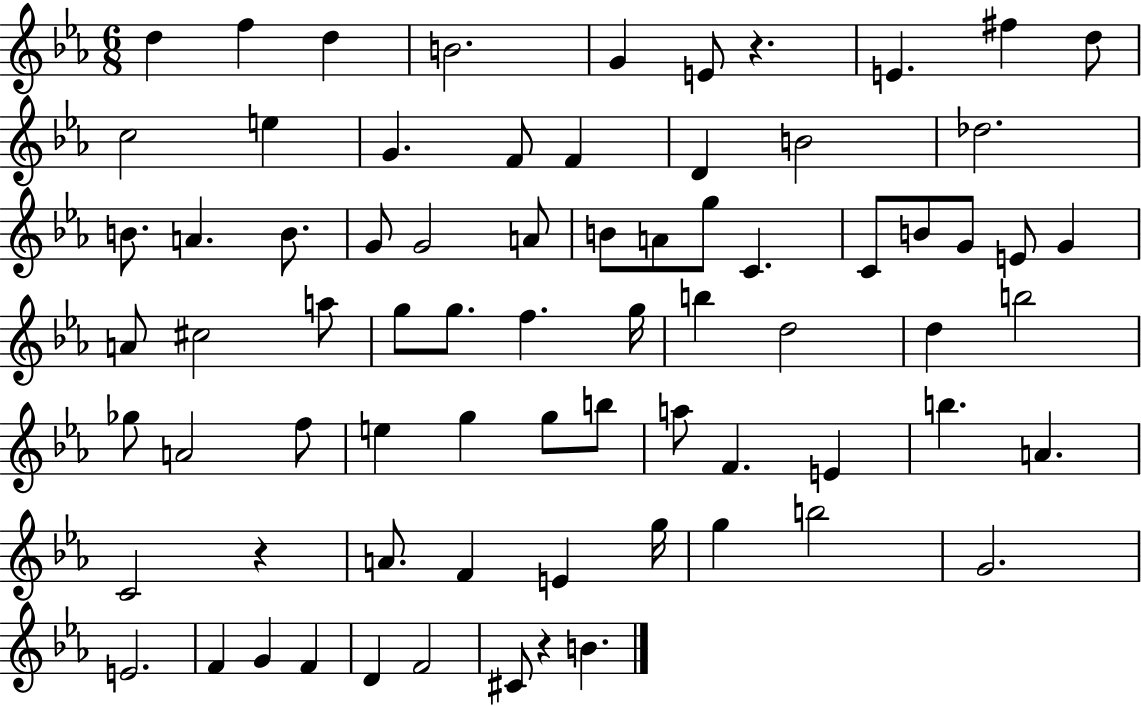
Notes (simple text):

D5/q F5/q D5/q B4/h. G4/q E4/e R/q. E4/q. F#5/q D5/e C5/h E5/q G4/q. F4/e F4/q D4/q B4/h Db5/h. B4/e. A4/q. B4/e. G4/e G4/h A4/e B4/e A4/e G5/e C4/q. C4/e B4/e G4/e E4/e G4/q A4/e C#5/h A5/e G5/e G5/e. F5/q. G5/s B5/q D5/h D5/q B5/h Gb5/e A4/h F5/e E5/q G5/q G5/e B5/e A5/e F4/q. E4/q B5/q. A4/q. C4/h R/q A4/e. F4/q E4/q G5/s G5/q B5/h G4/h. E4/h. F4/q G4/q F4/q D4/q F4/h C#4/e R/q B4/q.